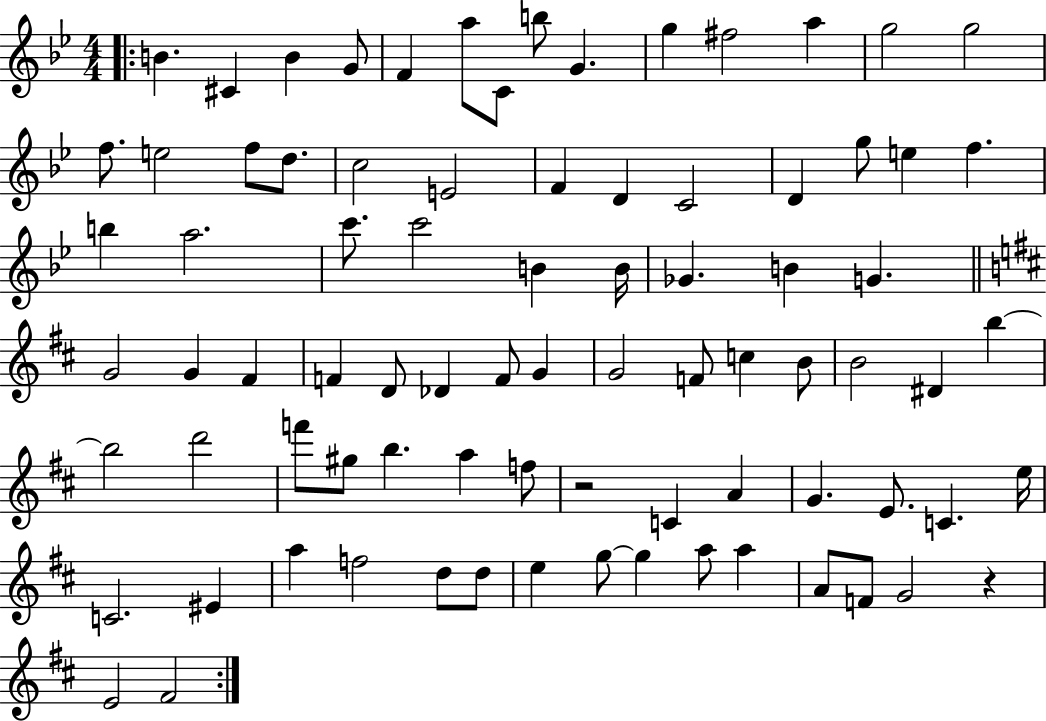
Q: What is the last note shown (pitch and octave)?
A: F#4